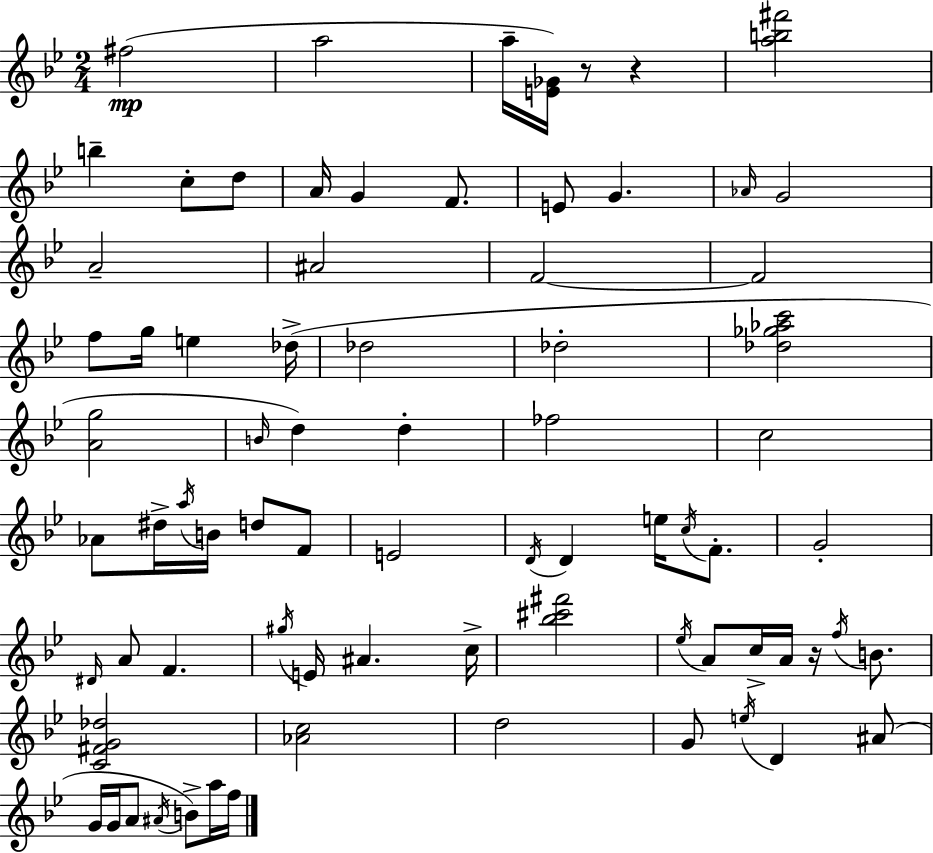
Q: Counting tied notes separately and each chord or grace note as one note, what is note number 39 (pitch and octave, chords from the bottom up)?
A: E4